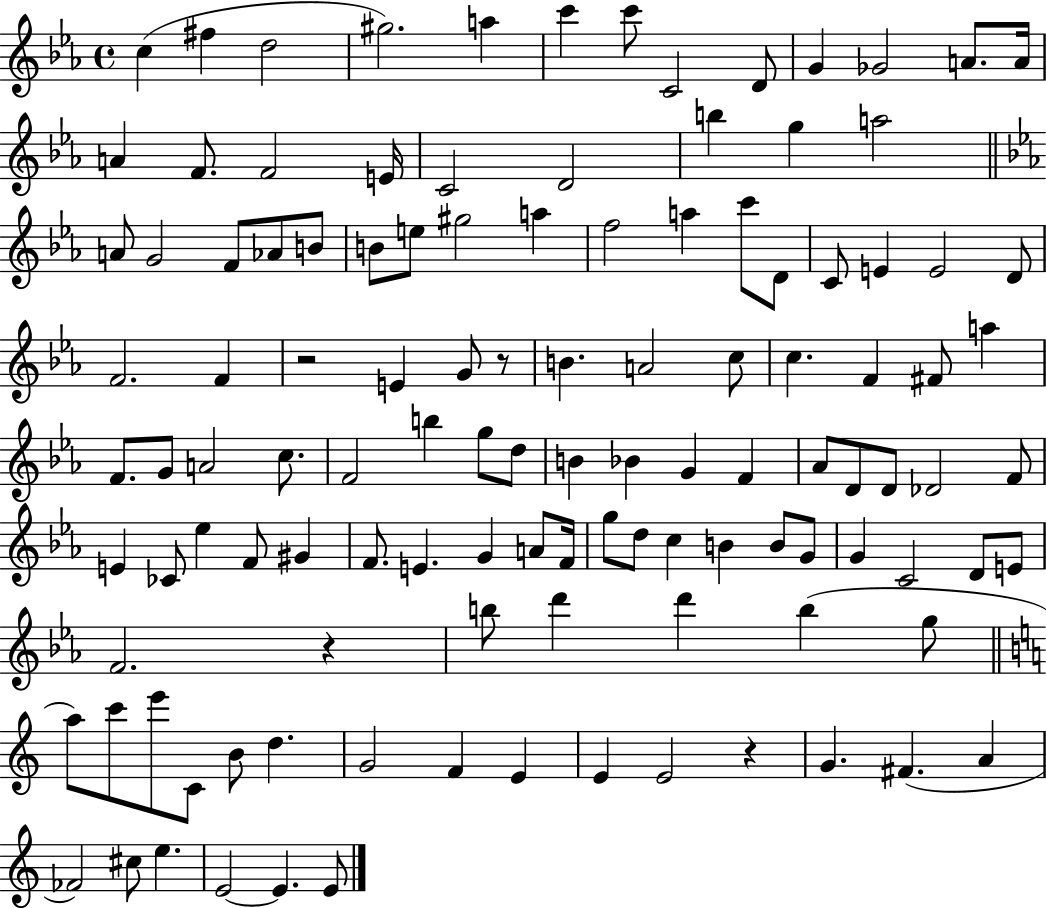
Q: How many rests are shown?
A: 4